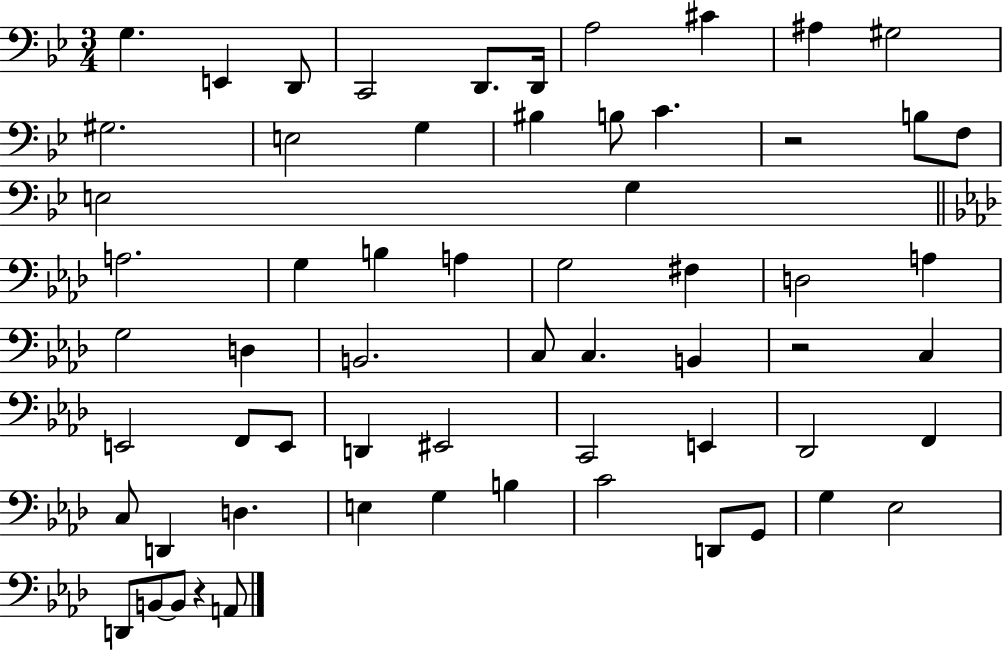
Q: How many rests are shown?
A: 3